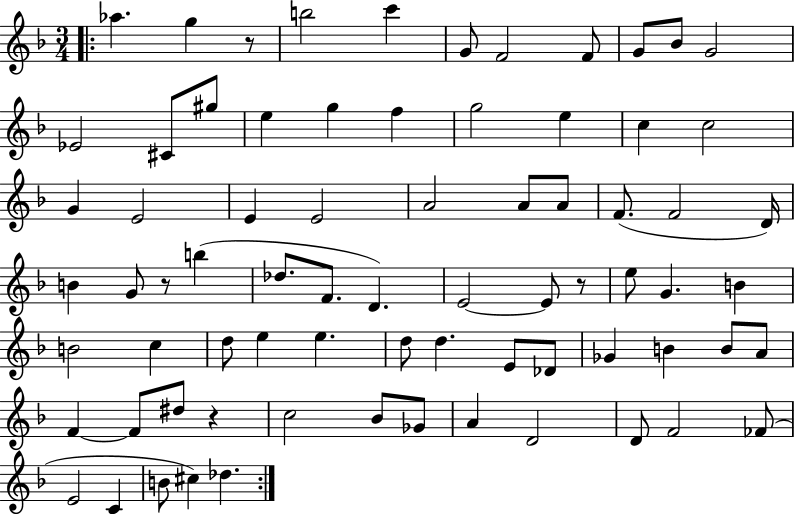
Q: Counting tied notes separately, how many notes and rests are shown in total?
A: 74